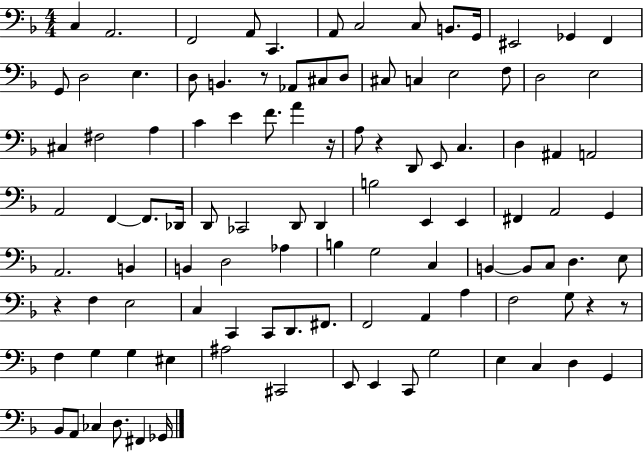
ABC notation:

X:1
T:
M:4/4
L:1/8
K:F clef=bass
C,2 A,,6 | F,,4 A,, C,,3 | A,, C,4 C, =B,,3/2 G,,/2 | ^E,,4 _G,,2 F,,2 |
G,, D,4 E,3 | D, =B,,3 z _A,, ^C, D, | ^C, =C,2 E,4 F, | D,4 E,4 |
^C,2 ^F,4 A,2 | C2 E2 F3/2 A2 z/2 | A, z2 D,, E,, C,3 | D,2 ^A,,2 =A,,4 |
A,,4 F,,2- F,,3/2 _D,,/2 | D,, _C,,4 D,, D,,2 | =B,4 E,,2 E,,2 | ^F,,2 A,,4 G,,2 |
A,,6 =B,,2 | =B,,2 D,4 _A,2 | =B,2 G,4 C,2 | =B,,2- =B,, C, D,3 E, |
z2 F,2 E,4 | C,2 C,,2 C,, D,,3/2 ^F,,3/2 | F,,4 A,,2 A,2 | F,4 G, z2 z |
F,2 G,2 G,2 ^E,2 | ^A,4 ^C,,4 | E,, E,,2 C,, G,4 | E,2 C,2 D,2 G,,2 |
B,, A,, _C,2 D,3/2 ^F,,2 _G,,/2 |]